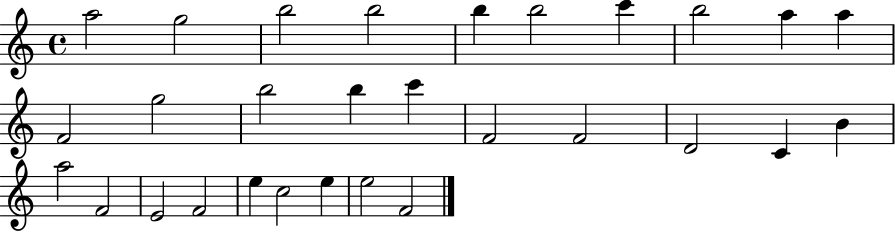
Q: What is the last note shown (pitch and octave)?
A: F4